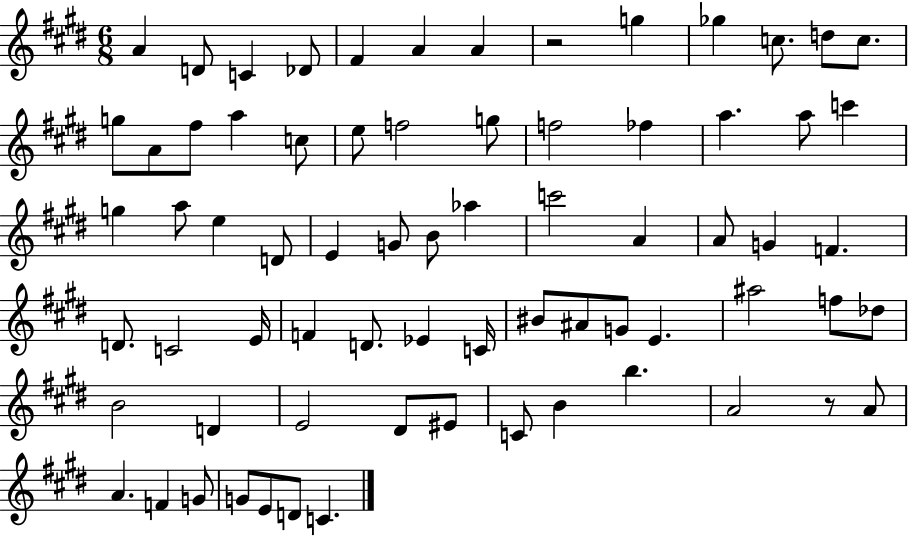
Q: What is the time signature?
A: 6/8